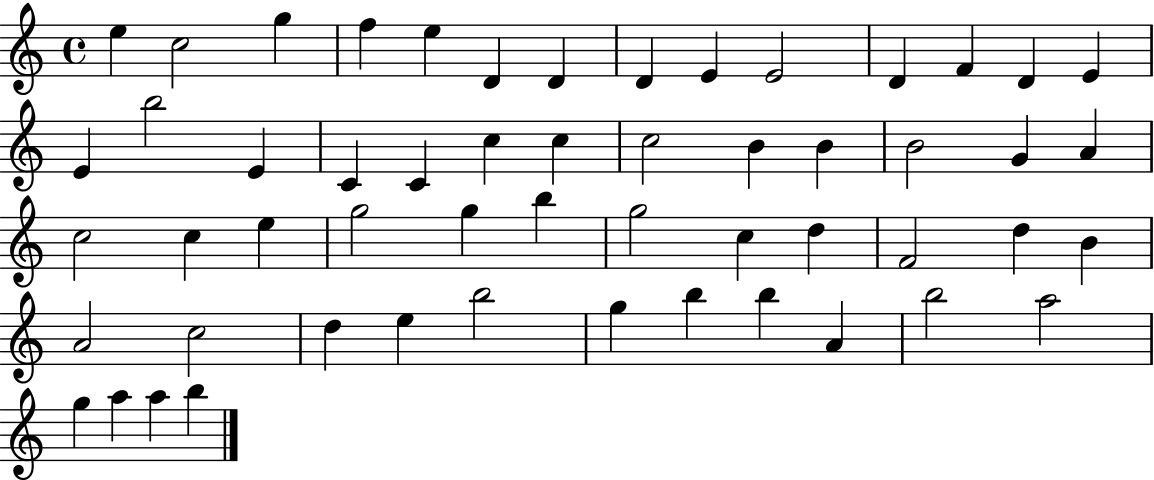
X:1
T:
M:C
L:1/8
K:C
e2 c4 g2 | f2 e2 D2 D2 | D2 E2 E4 | D2 F2 D2 E2 |
E2 b4 E2 | C2 C2 c2 c2 | c4 B2 B2 | B4 G2 A2 |
c4 c2 e2 | g4 g2 b2 | g4 c2 d2 | F4 d2 B2 |
A4 c4 | d2 e2 b4 | g2 b2 b2 A2 | b4 a4 |
g2 a2 a2 b2 |]